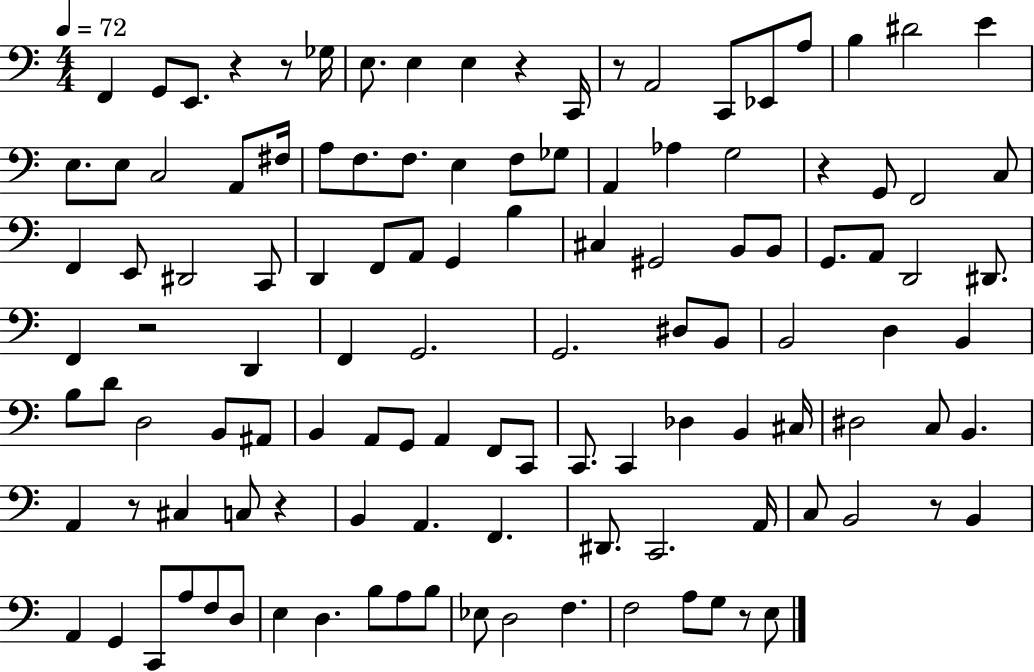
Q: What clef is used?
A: bass